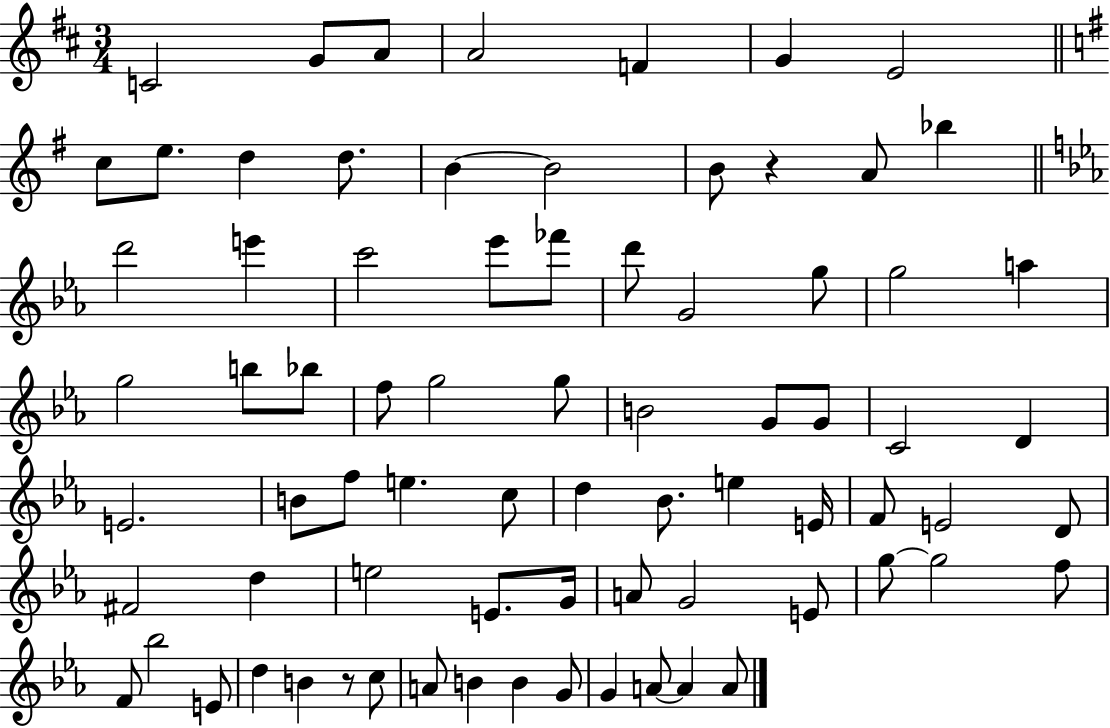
X:1
T:
M:3/4
L:1/8
K:D
=C4 G A | A4 =F2 | G2 E4 ||
K:G
c e3/2 d2 d3/2 | B2- B4 | B z2 A _b2 ||
K:Cm
d'4 =e'2 | c'4 e' _f' | d' G4 g | g4 =a2 |
g4 =b _b | f g4 g | =B4 G G | C4 D2 |
=E6 | =B f =e3 c | d2 B3/2 =e2 =E/2 | F =E4 D |
^F4 d2 | =e4 =E3/2 G/2 | =A G4 =E | g- g4 f |
F b4 =E | d2 =B2 z c | =A =B2 =B2 G | G2 =A- =A2 =A |]